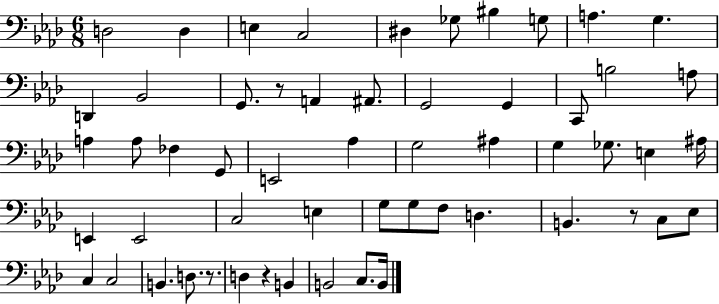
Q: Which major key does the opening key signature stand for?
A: Ab major